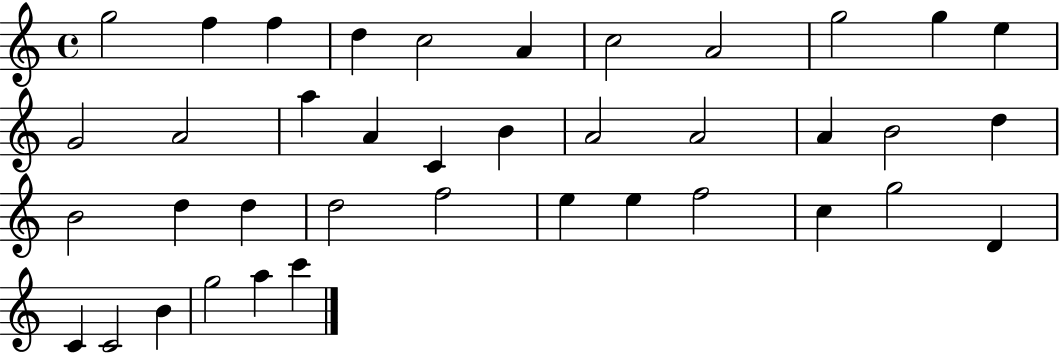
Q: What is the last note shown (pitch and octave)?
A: C6